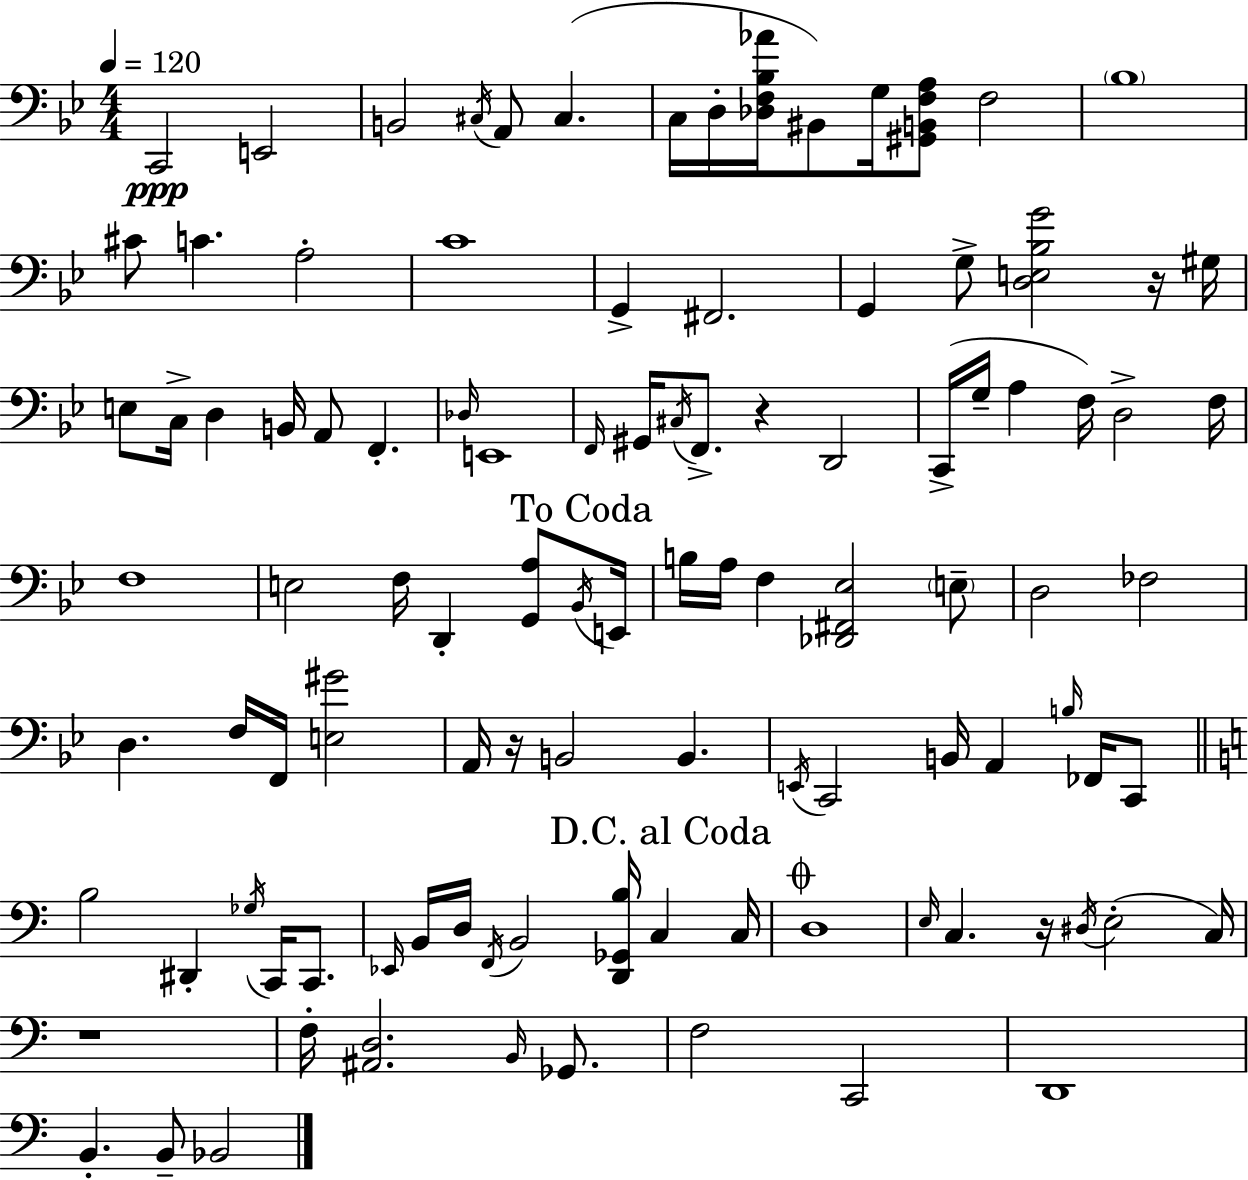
X:1
T:
M:4/4
L:1/8
Q:1/4=120
K:Gm clef=bass
!ppp!C,,4 =E,,4 | =B,,4 {/^C,/2} A,, (^C,3 | C,/2 .D,/2 [_D,F,B,_A]/2 ^B,,) G,/2 [^G,,=B,,F,=A,] F,4 | B,8 |
^C =C3 .A,4 | C8 | !accent!G,,2 ^F,,6 | G,,2 !accent!G, [D,=E,B,G]4 z/2 ^G,/2 |
=E, !accent!C,/2 D,2 =B,,/2 A,, .F,,3 | {_D,/2} =E,,8 | {F,,/2} ^G,,/2 {/^C,/2} !accent!F,,3/2 z2 D,,4 | (!accent!C,,/2 !tenuto!G,/2 A,2 F,/2) !accent!D,4 F,/2 |
F,8 | =E,4 F,/2 .D,,2 [G,,A,] {/B,,/2} =E,,/2 "^To Coda"| =B,/2 A,/2 F,2 [_D,,^F,,E,]4 !tenuto!=E, | D,4 _F,4 |
D,3 F,/2 F,,/2 [=E,^G]4 | A,,/2 z/2 =B,,4 =B,,3 | {/=E,,/2} C,,4 =B,,/2 A,,2 {=B,/2} _F,,/2 C,, ||
K:C clef=bass
B,4 .^D,,2 {/_G,/2} C,,/2 C,,3/2 | {_E,,/2} B,,/2 D,/2 {/F,,/2} B,,4 [D,,_G,,B,]/2 C,2 C,/2 "^D.C. al Coda"| !coda!D,8 | {E,/2} C,3 z/2 {/^D,/2} (.E,4 C,/2) |
z8 | .F,/2 [^A,,D,]6 {B,,/2} _G,,3/2 | F,4 C,,4 | D,,8 |
.B,,3 !tenuto!B,, _B,,4 |]